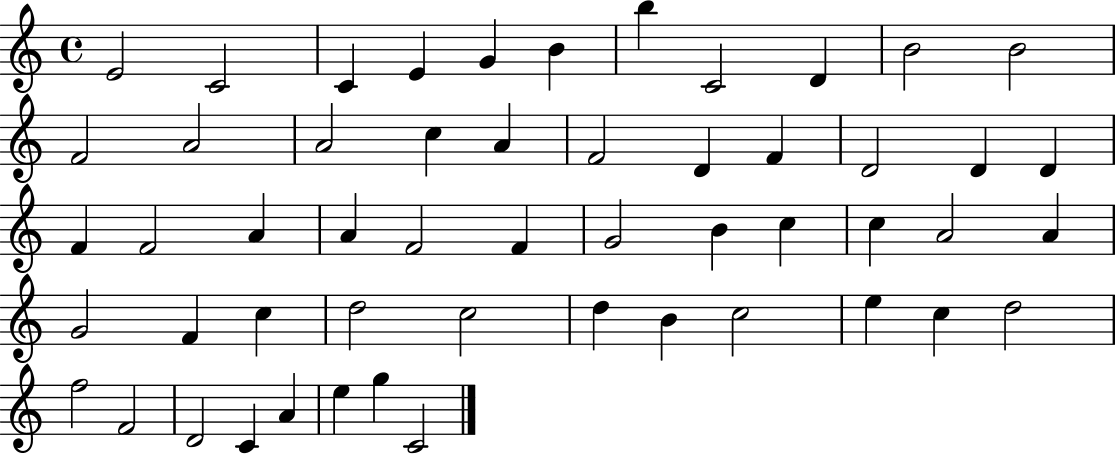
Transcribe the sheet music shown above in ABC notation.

X:1
T:
M:C
L:1/8
K:C
E4 C4 | C2 E2 G2 B2 | b2 C4 D2 | B4 B4 |
F4 A4 | A4 c2 A2 | F4 D2 F2 | D4 D2 D2 |
F2 F4 A2 | A2 F4 F2 | G4 B2 c2 | c2 A4 A2 |
G4 F2 c2 | d4 c4 | d2 B2 c4 | e2 c2 d4 |
f4 F4 | D4 C2 A2 | e2 g2 C4 |]